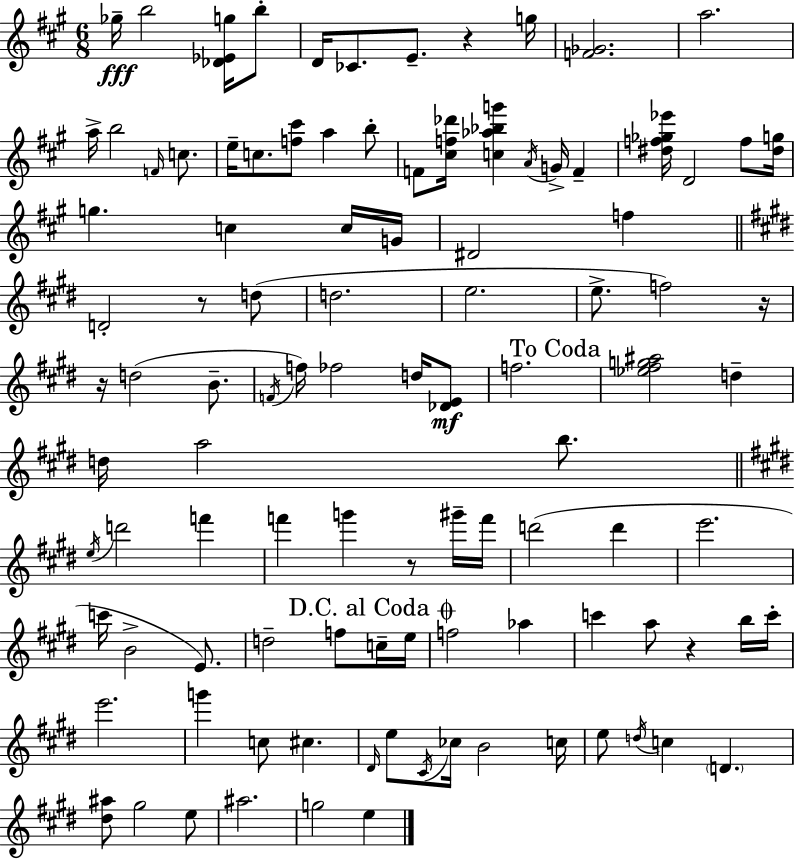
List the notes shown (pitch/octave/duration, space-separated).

Gb5/s B5/h [Db4,Eb4,G5]/s B5/e D4/s Cb4/e. E4/e. R/q G5/s [F4,Gb4]/h. A5/h. A5/s B5/h {F4/s} C5/e. E5/s C5/e. [F5,C#6]/e A5/q B5/e F4/e [C#5,F5,Db6]/s [C5,Ab5,Bb5,G6]/q {A4/s} G4/s F4/q [D#5,F5,Gb5,Eb6]/s D4/h F5/e [D#5,G5]/s G5/q. C5/q C5/s G4/s D#4/h F5/q D4/h R/e D5/e D5/h. E5/h. E5/e. F5/h R/s R/s D5/h B4/e. {F4/s} F5/s Fb5/h D5/s [Db4,E4]/e F5/h. [Eb5,F#5,G5,A#5]/h D5/q D5/s A5/h B5/e. {E5/s} D6/h F6/q F6/q G6/q R/e G#6/s F6/s D6/h D6/q E6/h. C6/s B4/h E4/e. D5/h F5/e C5/s E5/s F5/h Ab5/q C6/q A5/e R/q B5/s C6/s E6/h. G6/q C5/e C#5/q. {D#4/s} E5/e {C#4/s} Cb5/s B4/h C5/s E5/e {D5/s} C5/q D4/q. [D#5,A#5]/e G#5/h E5/e A#5/h. G5/h E5/q